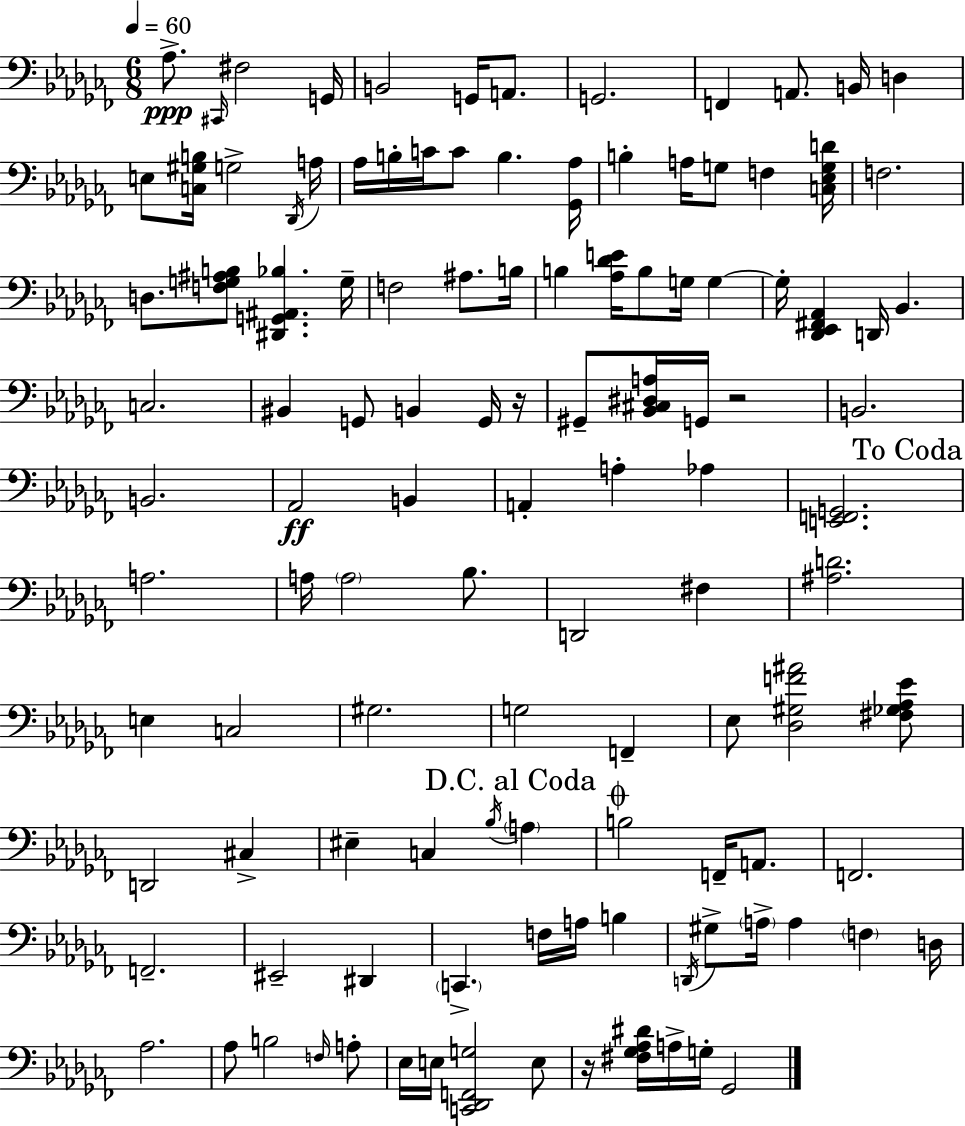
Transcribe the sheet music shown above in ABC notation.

X:1
T:
M:6/8
L:1/8
Q:1/4=60
K:Abm clef=bass
!ppp!!accent!A,3/2 {^C,,/2} ^F,4 =G,,/2 | =B,,4 =G,,/2 =A,,3/2 | =G,,6 | =F,,2 =A,,3/2 =B,,/2 =D,2 |
=E, [=C,^G,=B,]/2 !accent!=G,4 {/D,,/2} =A,/2 | A,/2 .=B,/2 =C/2 =C =B,3 [G,,A,]/2 | .=B,2 =A,/2 =G, =F,2 [=C,E,=G,=D]/2 | =F,6 |
=D,3/2 [=F,=G,^A,=B,] [^D,,=G,,^A,,_B,]3 !tenuto!=G,/2 | =F,4 ^A,3/2 =B,/2 | =B,2 [A,D=E]/2 =B, =G,/2 =G,2- | .=G,/2 [D,,E,,^F,,A,,]2 =D,,/2 B,,3 |
=C,6 | ^B,,2 =G,, =B,,2 =G,,/2 z/2 | !tenuto!^G,, [B,,^C,^D,=A,]/2 =G,,/2 z4 | =B,,6 |
=B,,6 | !ff!A,,4 =B,,2 | .=A,,2 .=A,2 _A,2 | [=E,,=F,,=G,,]6 "^To Coda"|
=A,6 | =A,/2 =A,4 B,3/2 | =D,,4 ^F,2 | [^A,=D]6 |
=E,2 =C,4 | ^G,6 | =G,4 !tenuto!=F,,2 | E, [D,^G,=F^A]4 [^F,_G,_A,E] |
=D,,4 !accent!^C,2 | !tenuto!^E,2 =C,2 {/B,/2} =A,2 "^D.C. al Coda"| !coda!=B,4 !tenuto!=F,,/2 =A,,3/2 | =F,,6 |
!tenuto!=F,,6 | !tenuto!^E,,4 ^D,,2 | !accent!=C,,3 =F,/2 =A,/2 =B,2 | {/=D,,/2} !accent!^G, !accent!=A,/2 =A,2 =F,2 =D,/2 |
A,6 | A, =B,4 {=F,/2} .=A, | E,/2 =E,/2 [=C,,D,,=F,,=G,]4 =E, | z/2 [^F,G,A,^D]/2 !accent!=A,/2 .=G,/2 _G,,4 |]